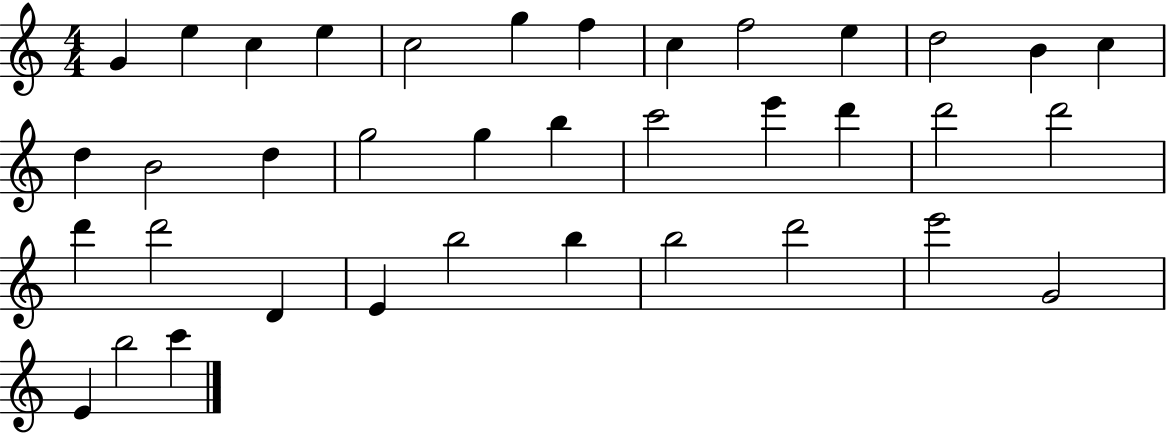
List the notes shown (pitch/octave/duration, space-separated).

G4/q E5/q C5/q E5/q C5/h G5/q F5/q C5/q F5/h E5/q D5/h B4/q C5/q D5/q B4/h D5/q G5/h G5/q B5/q C6/h E6/q D6/q D6/h D6/h D6/q D6/h D4/q E4/q B5/h B5/q B5/h D6/h E6/h G4/h E4/q B5/h C6/q